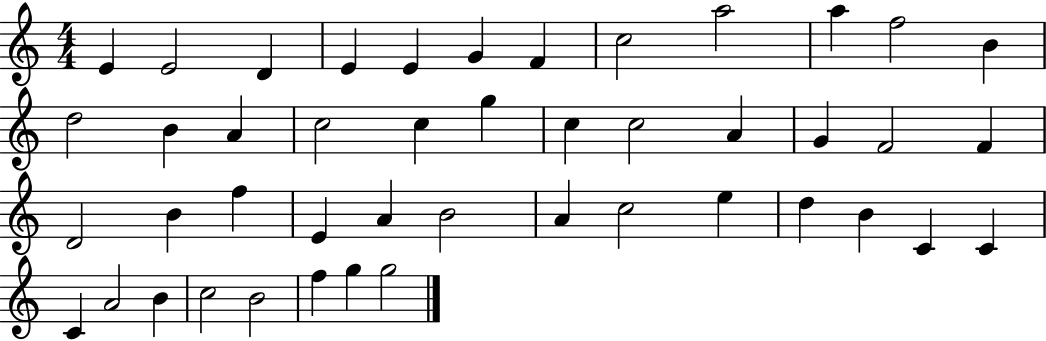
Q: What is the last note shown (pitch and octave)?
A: G5